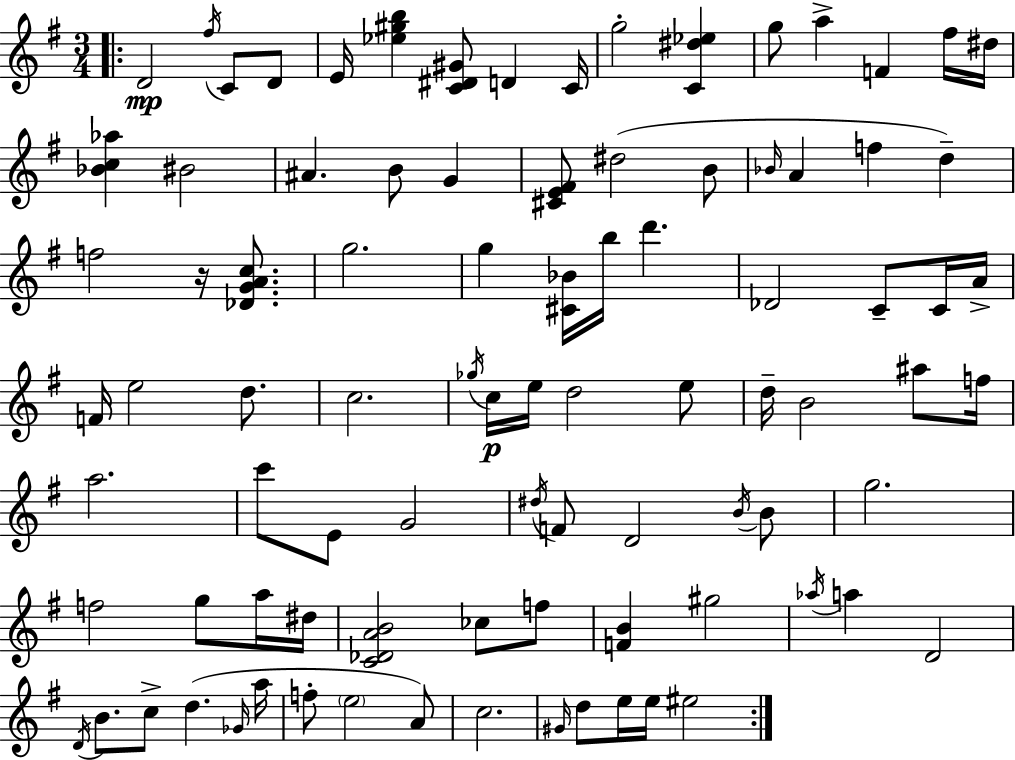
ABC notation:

X:1
T:
M:3/4
L:1/8
K:Em
|: !mp!D4 {/f/2} C D | E/2 [_e^gb]2 [C^D^G] =D2 C/2 | .g4 [C^d_e]2 | g !accent!a2 =F2 ^f/2 ^d/2 |
[_Bc_a]2 ^B4 | ^A3 B G2 | [^CEF] (^d4 B | {_B/2} A2 =f2 !tenuto!d2) |
=f4 z/2 [_DGAc]3/2 | g6 | g2 [^C_B]/2 =b/2 d'3 | _D4 !tenuto!C C/2 !accent!A/2 |
=F/2 e4 d3/2 | c6 | {/_g/2} !p!c/2 e/2 d4 e | !tenuto!d/2 B4 ^a =f/2 |
a6 | c' E G4 | {/^d/2} =F =D4 {/B/2} B | g6 |
=f4 g a/2 ^d/2 | [C_DAB]4 _c =f | [=FB]2 ^g4 | {/_a/2} =a2 D4 |
{/D/2} B3/2 !accent!c (d3 {_G/2} a/2 | .=f e4 A) | c6 | {^G/2} d e/2 e/2 ^e4 :|